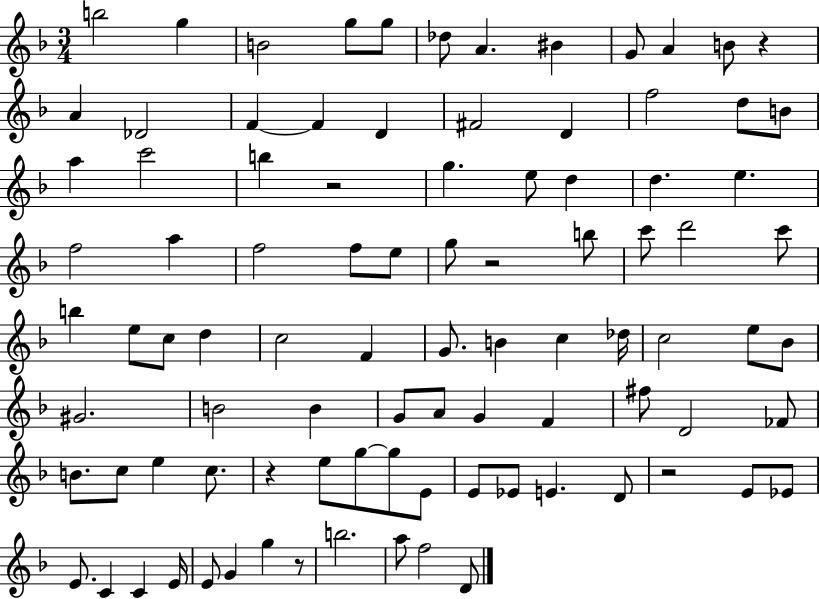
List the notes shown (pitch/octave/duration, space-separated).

B5/h G5/q B4/h G5/e G5/e Db5/e A4/q. B#4/q G4/e A4/q B4/e R/q A4/q Db4/h F4/q F4/q D4/q F#4/h D4/q F5/h D5/e B4/e A5/q C6/h B5/q R/h G5/q. E5/e D5/q D5/q. E5/q. F5/h A5/q F5/h F5/e E5/e G5/e R/h B5/e C6/e D6/h C6/e B5/q E5/e C5/e D5/q C5/h F4/q G4/e. B4/q C5/q Db5/s C5/h E5/e Bb4/e G#4/h. B4/h B4/q G4/e A4/e G4/q F4/q F#5/e D4/h Fb4/e B4/e. C5/e E5/q C5/e. R/q E5/e G5/e G5/e E4/e E4/e Eb4/e E4/q. D4/e R/h E4/e Eb4/e E4/e. C4/q C4/q E4/s E4/e G4/q G5/q R/e B5/h. A5/e F5/h D4/e